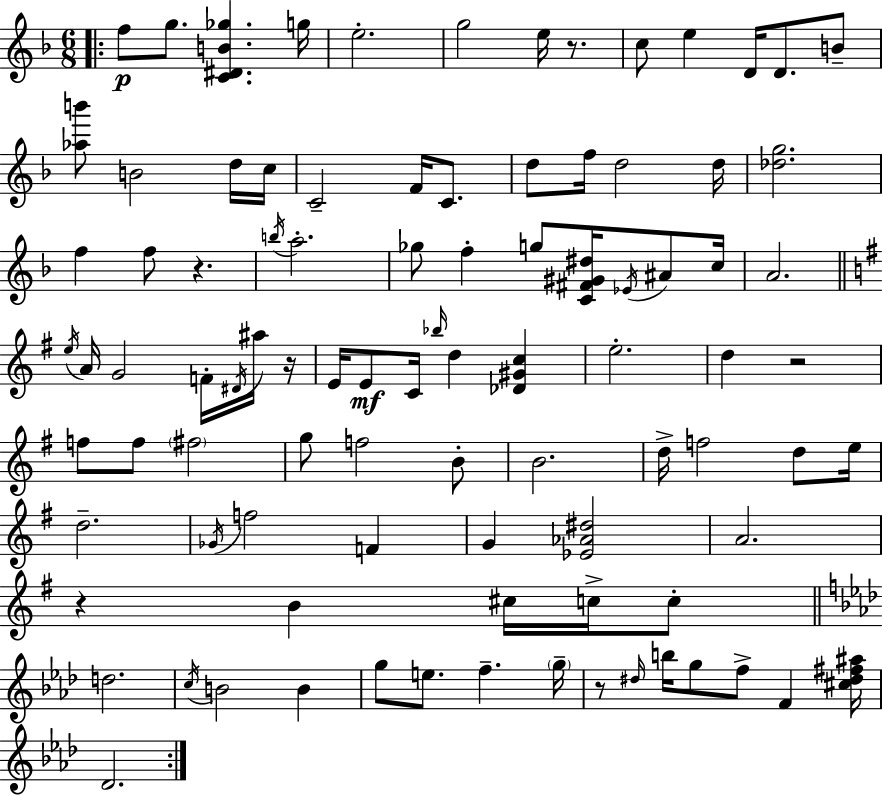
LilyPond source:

{
  \clef treble
  \numericTimeSignature
  \time 6/8
  \key f \major
  \repeat volta 2 { \bar ".|:" f''8\p g''8. <c' dis' b' ges''>4. g''16 | e''2.-. | g''2 e''16 r8. | c''8 e''4 d'16 d'8. b'8-- | \break <aes'' b'''>8 b'2 d''16 c''16 | c'2-- f'16 c'8. | d''8 f''16 d''2 d''16 | <des'' g''>2. | \break f''4 f''8 r4. | \acciaccatura { b''16 } a''2.-. | ges''8 f''4-. g''8 <c' fis' gis' dis''>16 \acciaccatura { ees'16 } ais'8 c''16 | a'2. | \break \bar "||" \break \key g \major \acciaccatura { e''16 } a'16 g'2 f'16-. \acciaccatura { dis'16 } ais''16 r16 | e'16 e'8\mf c'16 \grace { bes''16 } d''4 <des' gis' c''>4 | e''2.-. | d''4 r2 | \break f''8 f''8 \parenthesize fis''2 | g''8 f''2 b'8-. | b'2. | d''16-> f''2 d''8 e''16 | \break d''2.-- | \acciaccatura { ges'16 } f''2 f'4 | g'4 <ees' aes' dis''>2 | a'2. | \break r4 b'4 cis''16 c''16-> c''8-. | \bar "||" \break \key f \minor d''2. | \acciaccatura { c''16 } b'2 b'4 | g''8 e''8. f''4.-- \parenthesize g''16-- | r8 \grace { dis''16 } b''16 g''8 f''8-> f'4 <cis'' dis'' fis'' ais''>16 | \break des'2. | }
}